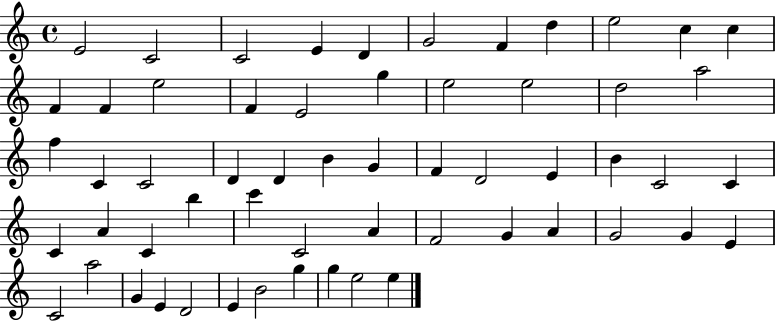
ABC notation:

X:1
T:
M:C
L:1/8
K:C
E4 C4 | C4 E2 D2 | G4 F2 d2 | e4 c2 c2 |
F2 F2 e4 | F2 E4 g2 | e4 e4 | d4 a4 |
f2 C2 C4 | D2 D2 B2 G2 | F2 D4 E2 | B2 C4 C2 |
C2 A2 C2 b2 | c'2 C4 A2 | F4 G2 A2 | G4 G2 E2 |
C4 a4 | G2 E2 D4 | E2 B4 g2 | g2 e4 e2 |]